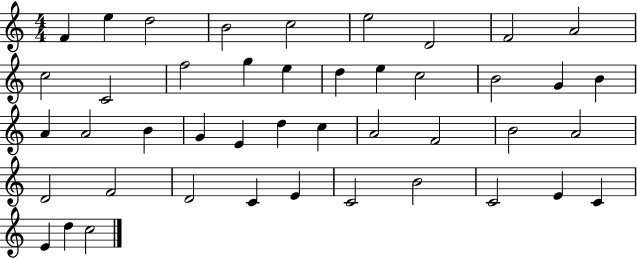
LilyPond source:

{
  \clef treble
  \numericTimeSignature
  \time 4/4
  \key c \major
  f'4 e''4 d''2 | b'2 c''2 | e''2 d'2 | f'2 a'2 | \break c''2 c'2 | f''2 g''4 e''4 | d''4 e''4 c''2 | b'2 g'4 b'4 | \break a'4 a'2 b'4 | g'4 e'4 d''4 c''4 | a'2 f'2 | b'2 a'2 | \break d'2 f'2 | d'2 c'4 e'4 | c'2 b'2 | c'2 e'4 c'4 | \break e'4 d''4 c''2 | \bar "|."
}